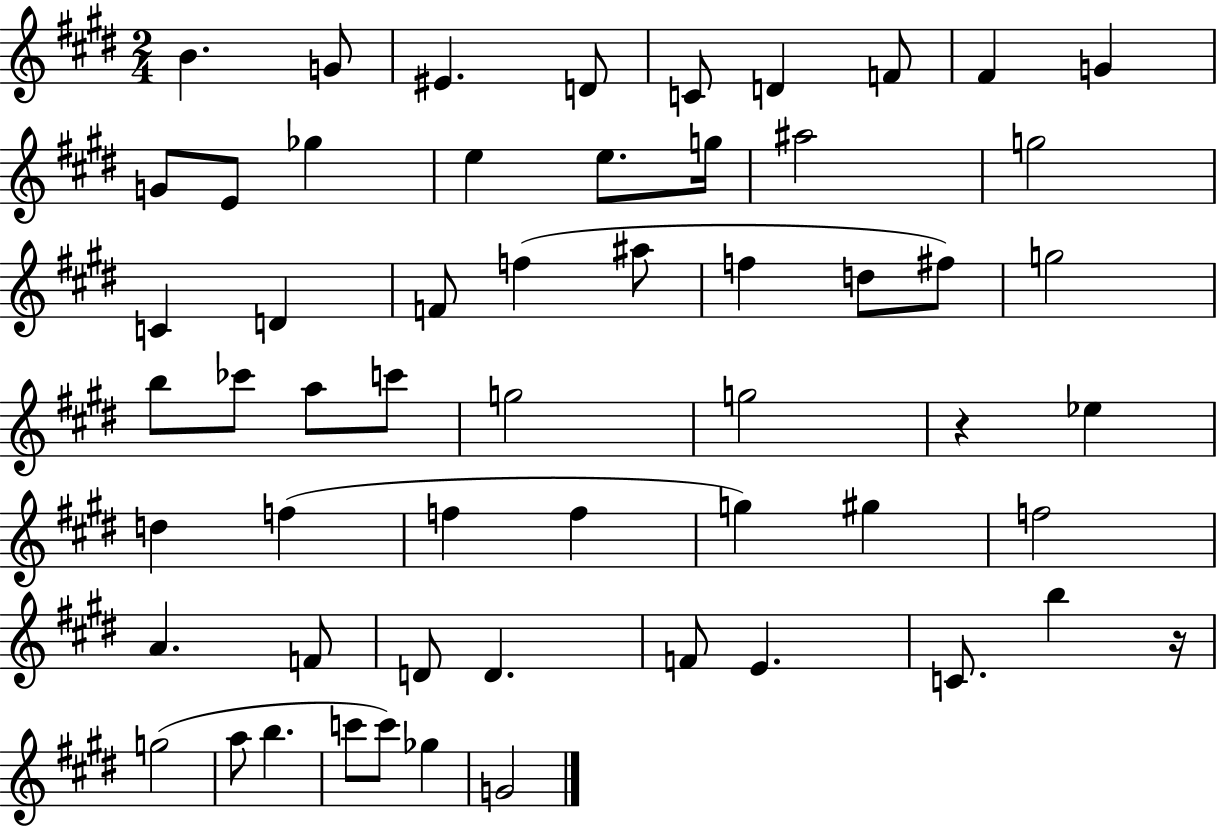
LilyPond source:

{
  \clef treble
  \numericTimeSignature
  \time 2/4
  \key e \major
  b'4. g'8 | eis'4. d'8 | c'8 d'4 f'8 | fis'4 g'4 | \break g'8 e'8 ges''4 | e''4 e''8. g''16 | ais''2 | g''2 | \break c'4 d'4 | f'8 f''4( ais''8 | f''4 d''8 fis''8) | g''2 | \break b''8 ces'''8 a''8 c'''8 | g''2 | g''2 | r4 ees''4 | \break d''4 f''4( | f''4 f''4 | g''4) gis''4 | f''2 | \break a'4. f'8 | d'8 d'4. | f'8 e'4. | c'8. b''4 r16 | \break g''2( | a''8 b''4. | c'''8 c'''8) ges''4 | g'2 | \break \bar "|."
}